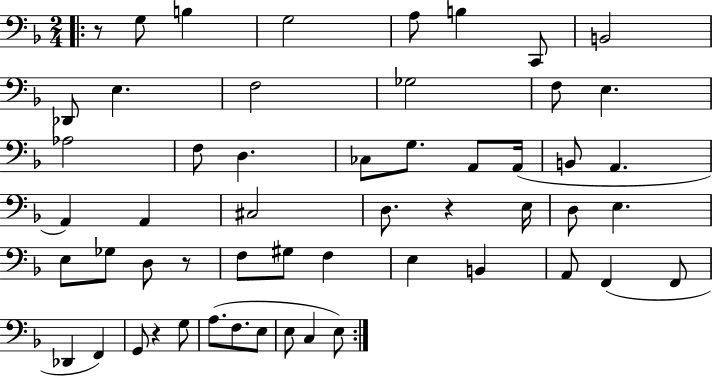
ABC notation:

X:1
T:
M:2/4
L:1/8
K:F clef=bass
|: z G, =B,2 | G,4 | A, =B,2 C,, | =B,,4 |
_D,, E,3 | F,4 | _G,4 | F, E,3 |
_A,4 | F, D,3 | _C, G,3/2 A,, (A,,/2 | =B,, A,,3 |
A,,2) A,,2 | ^C,4 | D,3/2 z2 E,/2 | D, E,3 |
E, _G, D, z | F, ^G, F,2 | E,2 =B,,2 | A,, (F,,2 F,, |
_D,,2 F,,2) | G,, z2 G, | (A,3/2 F,3/2 E, | E, C,2 E,) :|